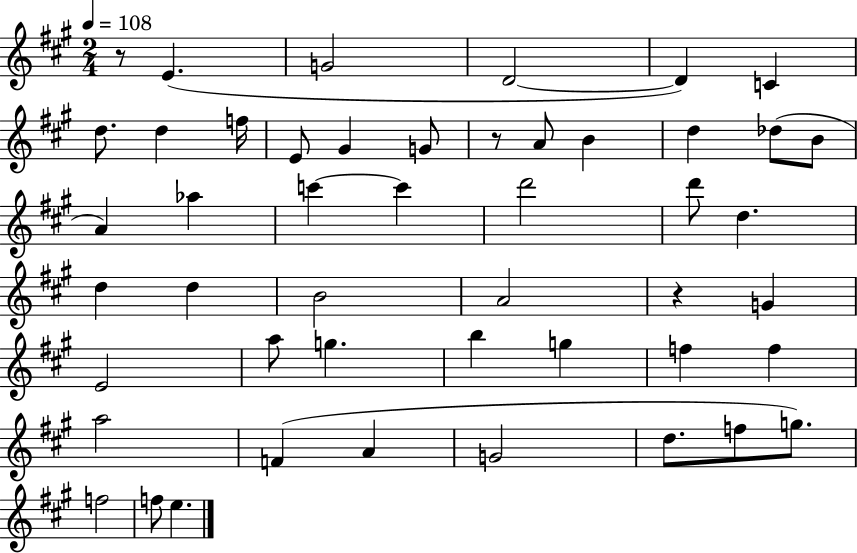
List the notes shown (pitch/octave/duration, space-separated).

R/e E4/q. G4/h D4/h D4/q C4/q D5/e. D5/q F5/s E4/e G#4/q G4/e R/e A4/e B4/q D5/q Db5/e B4/e A4/q Ab5/q C6/q C6/q D6/h D6/e D5/q. D5/q D5/q B4/h A4/h R/q G4/q E4/h A5/e G5/q. B5/q G5/q F5/q F5/q A5/h F4/q A4/q G4/h D5/e. F5/e G5/e. F5/h F5/e E5/q.